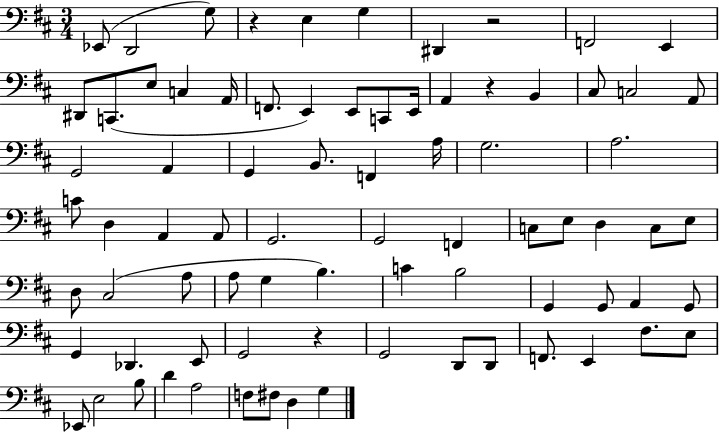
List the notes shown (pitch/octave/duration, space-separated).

Eb2/e D2/h G3/e R/q E3/q G3/q D#2/q R/h F2/h E2/q D#2/e C2/e. E3/e C3/q A2/s F2/e. E2/q E2/e C2/e E2/s A2/q R/q B2/q C#3/e C3/h A2/e G2/h A2/q G2/q B2/e. F2/q A3/s G3/h. A3/h. C4/e D3/q A2/q A2/e G2/h. G2/h F2/q C3/e E3/e D3/q C3/e E3/e D3/e C#3/h A3/e A3/e G3/q B3/q. C4/q B3/h G2/q G2/e A2/q G2/e G2/q Db2/q. E2/e G2/h R/q G2/h D2/e D2/e F2/e. E2/q F#3/e. E3/e Eb2/e E3/h B3/e D4/q A3/h F3/e F#3/e D3/q G3/q